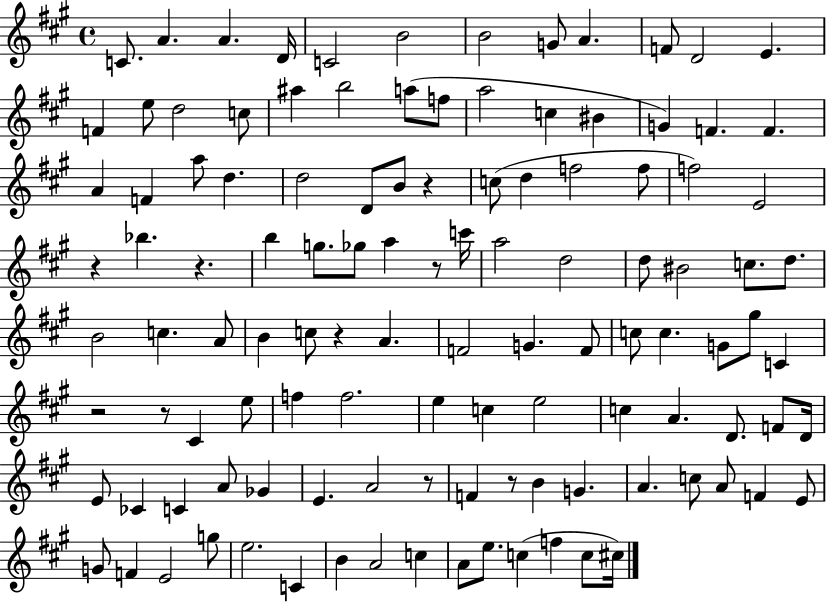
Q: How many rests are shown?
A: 9